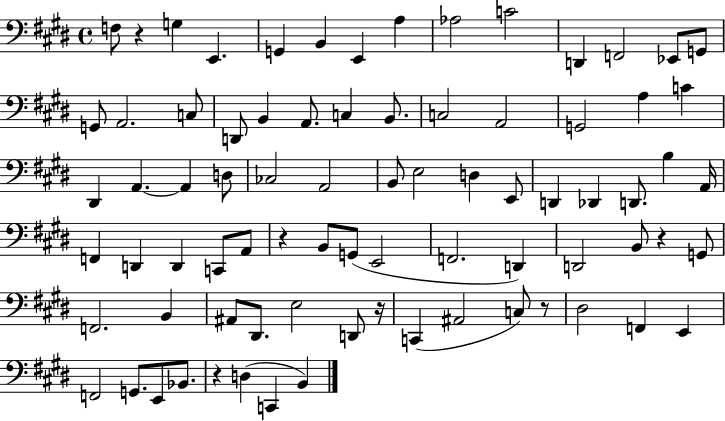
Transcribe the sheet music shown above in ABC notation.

X:1
T:
M:C
L:1/8
K:E clef=bass
=F, z2 =G,2 E,,3 | =G,,2 B,,2 E,,2 A,2 | _A,4 =C4 | =D,,2 =F,,4 _E,, =G,, |
=G,, A,,6 =C, | =D,, B,,2 A,,3/2 =C,2 B,,3/2 | =C,4 A,,4 | =G,,4 A,2 =C2 |
D,,2 A,,3- A,,2 =D, | _C,4 A,,4 | B,, E,4 =D,2 E,, | =D,,2 _D,,2 =D,,3/2 B,2 A,,/2 |
=F,,2 =D,,2 =D,,2 =C,, A,, | z2 B,, (=G,, E,,4 | =F,,6 =D,,2) | =D,,4 B,, z2 =G,, |
=F,,6 B,,2 | ^A,, D,,3/2 E,4 =D,, z/2 | (=C,,2 ^A,,4 =C,) z | D,4 =F,,2 E,,2 |
=F,,4 =G,,3/2 E,, _B,,3/2 | z2 (=D,2 =C,,2 B,,2) |]